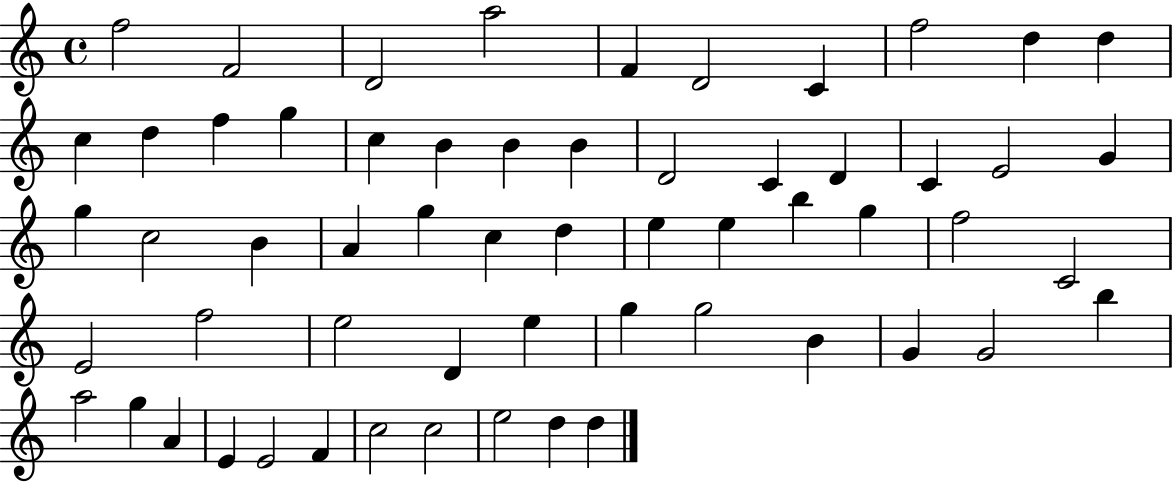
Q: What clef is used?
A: treble